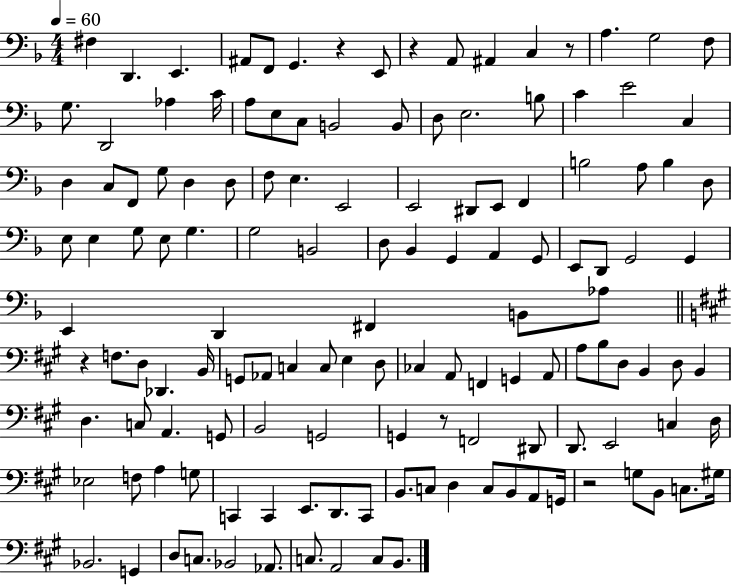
X:1
T:
M:4/4
L:1/8
Q:1/4=60
K:F clef=bass
^F,2 D,,3 E,,3 | ^A,, F,, G,,3 z2 E,, | z2 A,, ^A,,2 C,2 z | A,3 G,4 F, |
G,3/2 D,,4 _A,2 C/2 | A, E, C, =B,,4 =B,, | D, E,6 =B, | C2 E4 C,2 |
D,2 C, F,, G, D,2 D, | F, E,3 E,,4 | E,,4 ^D,, E,, F,,2 | =B,4 A, =B,2 D, |
E, E,2 G, E, G,3 | G,4 =B,,4 | D, B,,2 G,,2 A,,2 G,, | E,, D,, G,,4 G,,2 |
E,,2 D,,2 ^F,,2 =B,, _A, ||
K:A clef=bass
z2 =F,3/2 D, _D,,3 B,,/2 | =G,, _A,, =C,2 =C, E,2 D, | _C,2 A,, =F,,2 =G,,2 A,, | A, B, D, B,,2 D, B,,2 |
D,3 =C, A,,3 =G,, | B,,4 =G,,4 | =G,,2 z =F,,4 ^D,, | D,,3/2 E,,4 =C,2 D,/2 |
_E,4 =F, A,2 =G, | =C,,2 =C,,2 E,,3/2 D,,3/2 =C,, | B,,3/2 =C, D,2 =C, B,, A,, =G,,/2 | z4 =G, B,, =C,3/2 ^G,/2 |
_B,,6 =G,,2 | D, =C,3/2 _B,,4 _A,,3/2 | =C,3/2 A,,4 =C, B,,3/2 |]